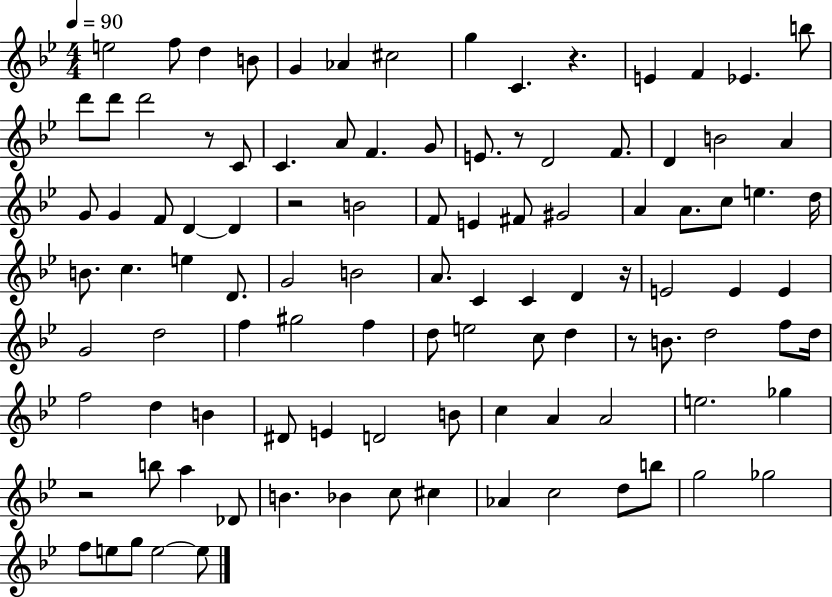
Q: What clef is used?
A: treble